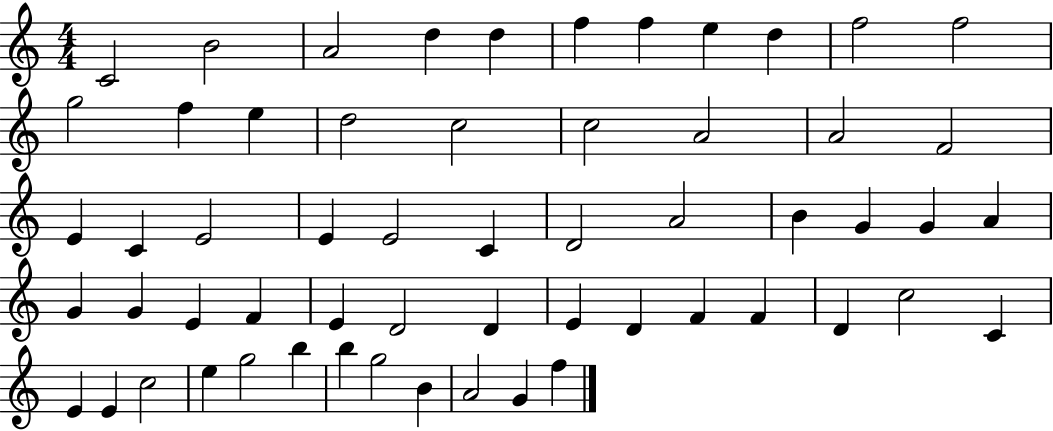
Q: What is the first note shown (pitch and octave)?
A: C4